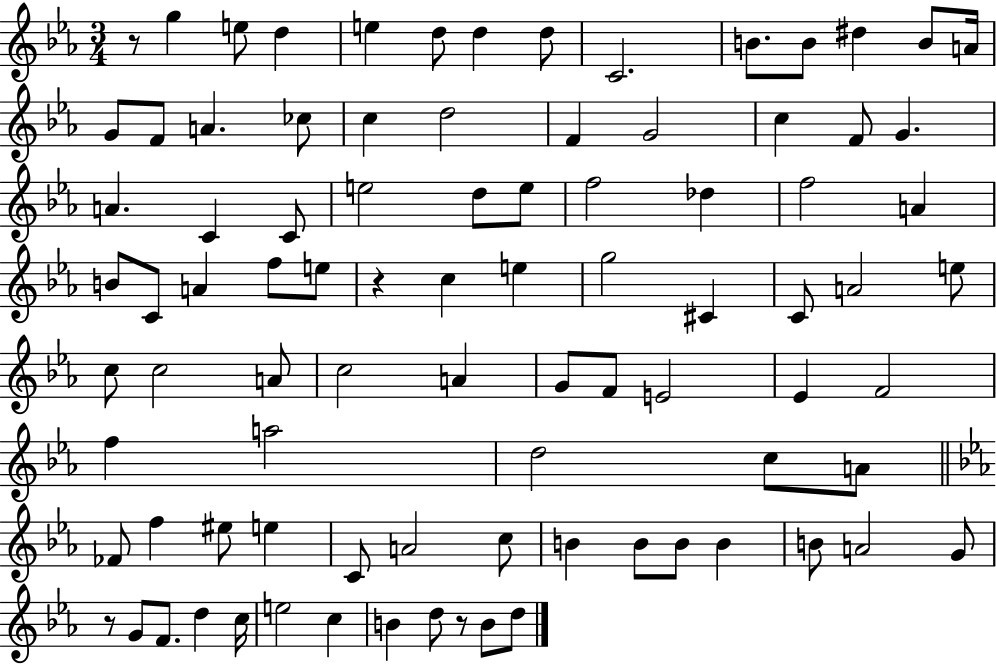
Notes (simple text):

R/e G5/q E5/e D5/q E5/q D5/e D5/q D5/e C4/h. B4/e. B4/e D#5/q B4/e A4/s G4/e F4/e A4/q. Cb5/e C5/q D5/h F4/q G4/h C5/q F4/e G4/q. A4/q. C4/q C4/e E5/h D5/e E5/e F5/h Db5/q F5/h A4/q B4/e C4/e A4/q F5/e E5/e R/q C5/q E5/q G5/h C#4/q C4/e A4/h E5/e C5/e C5/h A4/e C5/h A4/q G4/e F4/e E4/h Eb4/q F4/h F5/q A5/h D5/h C5/e A4/e Fb4/e F5/q E#5/e E5/q C4/e A4/h C5/e B4/q B4/e B4/e B4/q B4/e A4/h G4/e R/e G4/e F4/e. D5/q C5/s E5/h C5/q B4/q D5/e R/e B4/e D5/e